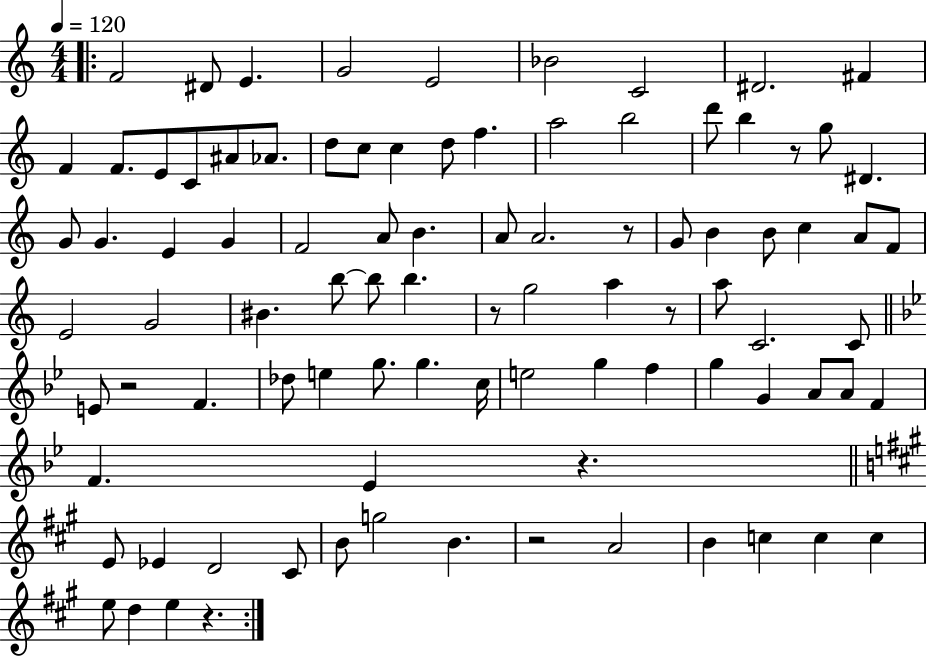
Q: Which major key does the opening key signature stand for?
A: C major